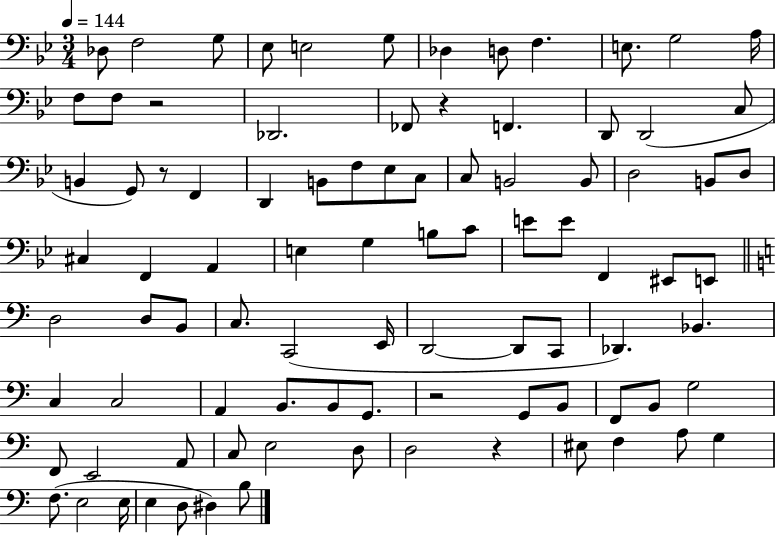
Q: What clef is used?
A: bass